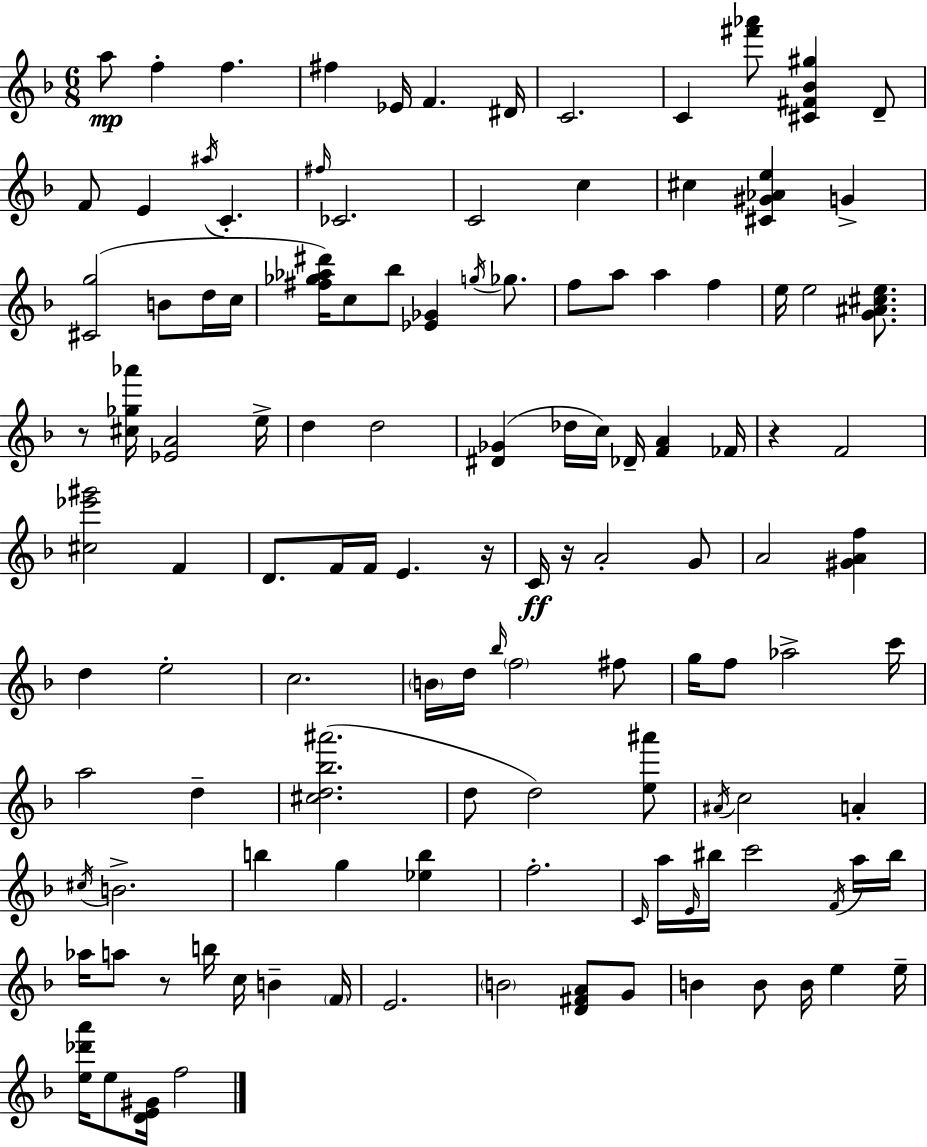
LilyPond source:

{
  \clef treble
  \numericTimeSignature
  \time 6/8
  \key f \major
  a''8\mp f''4-. f''4. | fis''4 ees'16 f'4. dis'16 | c'2. | c'4 <fis''' aes'''>8 <cis' fis' bes' gis''>4 d'8-- | \break f'8 e'4 \acciaccatura { ais''16 } c'4.-. | \grace { fis''16 } ces'2. | c'2 c''4 | cis''4 <cis' gis' aes' e''>4 g'4-> | \break <cis' g''>2( b'8 d''16 c''16 | <fis'' ges'' aes'' dis'''>16) c''8 bes''8 <ees' ges'>4 \acciaccatura { g''16 } ges''8. | f''8 a''8 a''4 f''4 | e''16 e''2 <g' ais' cis'' e''>8. | \break r8 <cis'' ges'' aes'''>16 <ees' a'>2 e''16-> | d''4 d''2 | <dis' ges'>4( des''16 c''16) des'16-- <f' a'>4 fes'16 | r4 f'2 | \break <cis'' ees''' gis'''>2 f'4 | d'8. f'16 f'16 e'4. r16 | c'16\ff r16 a'2-. g'8 | a'2 <gis' a' f''>4 | \break d''4 e''2-. | c''2. | \parenthesize b'16 d''16 \grace { bes''16 } \parenthesize f''2 fis''8 | g''16 f''8 aes''2-> c'''16 | \break a''2 d''4-- | <cis'' d'' bes'' ais'''>2.( | d''8 d''2) <e'' ais'''>8 | \acciaccatura { ais'16 } c''2 a'4-. | \break \acciaccatura { cis''16 } b'2.-> | b''4 g''4 <ees'' b''>4 | f''2.-. | \grace { c'16 } a''16 \grace { e'16 } bis''16 c'''2 \acciaccatura { f'16 } a''16 bis''16 | \break aes''16 a''8 r8 b''16 c''16 b'4-- \parenthesize f'16 | e'2. | \parenthesize b'2 <d' fis' a'>8 g'8 | b'4 b'8 b'16 e''4 e''16-- | \break <e'' des''' a'''>16 e''8 <d' e' gis'>16 f''2 | \bar "|."
}